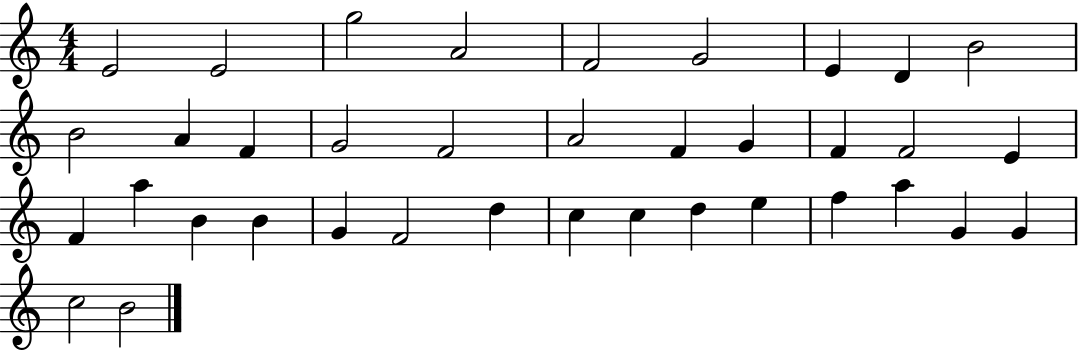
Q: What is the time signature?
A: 4/4